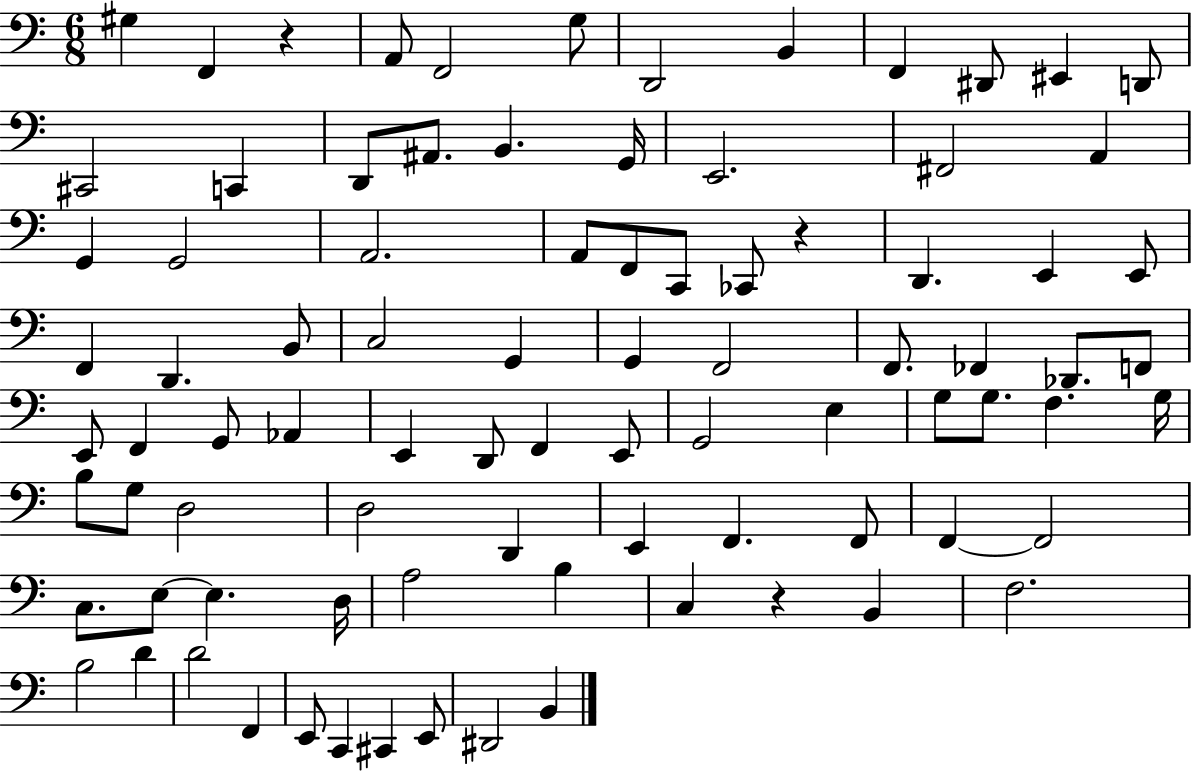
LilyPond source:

{
  \clef bass
  \numericTimeSignature
  \time 6/8
  \key c \major
  gis4 f,4 r4 | a,8 f,2 g8 | d,2 b,4 | f,4 dis,8 eis,4 d,8 | \break cis,2 c,4 | d,8 ais,8. b,4. g,16 | e,2. | fis,2 a,4 | \break g,4 g,2 | a,2. | a,8 f,8 c,8 ces,8 r4 | d,4. e,4 e,8 | \break f,4 d,4. b,8 | c2 g,4 | g,4 f,2 | f,8. fes,4 des,8. f,8 | \break e,8 f,4 g,8 aes,4 | e,4 d,8 f,4 e,8 | g,2 e4 | g8 g8. f4. g16 | \break b8 g8 d2 | d2 d,4 | e,4 f,4. f,8 | f,4~ f,2 | \break c8. e8~ e4. d16 | a2 b4 | c4 r4 b,4 | f2. | \break b2 d'4 | d'2 f,4 | e,8 c,4 cis,4 e,8 | dis,2 b,4 | \break \bar "|."
}